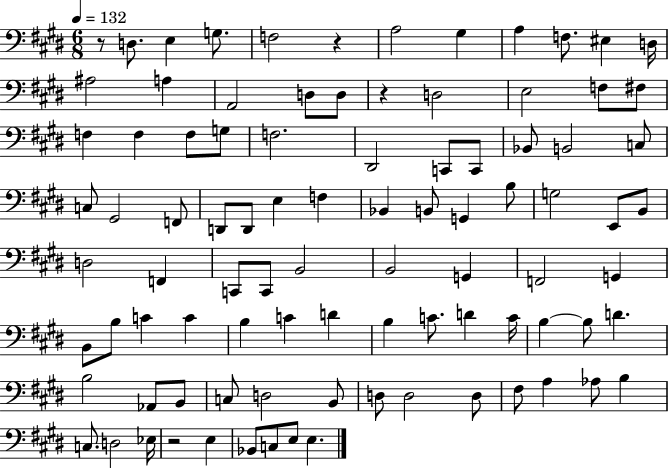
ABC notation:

X:1
T:
M:6/8
L:1/8
Q:1/4=132
K:E clef=bass
z =D,3/2 E,2 =G,3/2 | =F,4 z2 | A,4 G,2 | A,2 =F,3/2 ^E,2 =D,/2 |
^A,4 =A,2 | A,,4 =D, =D, | z2 =D,4 | E,4 =F, ^F, |
=F,2 =F,2 =F, =G, | =F,6 | D,,4 =C,, =C,, | _B,, =B,,4 =C, |
=C, G,,4 =F,, | =D,, =D,, E,2 =F,2 | _B,,2 =B,, =G,,2 =B, | =G,4 E,, B,, |
=D,4 =F,,2 | =C,, =C,, B,,4 | B,,4 =G,,2 | =F,,4 =G,,2 |
B,, B, =C2 =C2 | B,2 =C2 =D2 | B,2 =C3/2 =D2 =C/2 | B,2- B, =D3 |
B,4 _A,, B,, | =C, =D,4 B,, | =D, =D,4 =D, | F, A,2 _A, B,2 |
=C,3/2 =D,4 _E,/2 | z4 E,2 | _B,, =C, E, E,3 |]